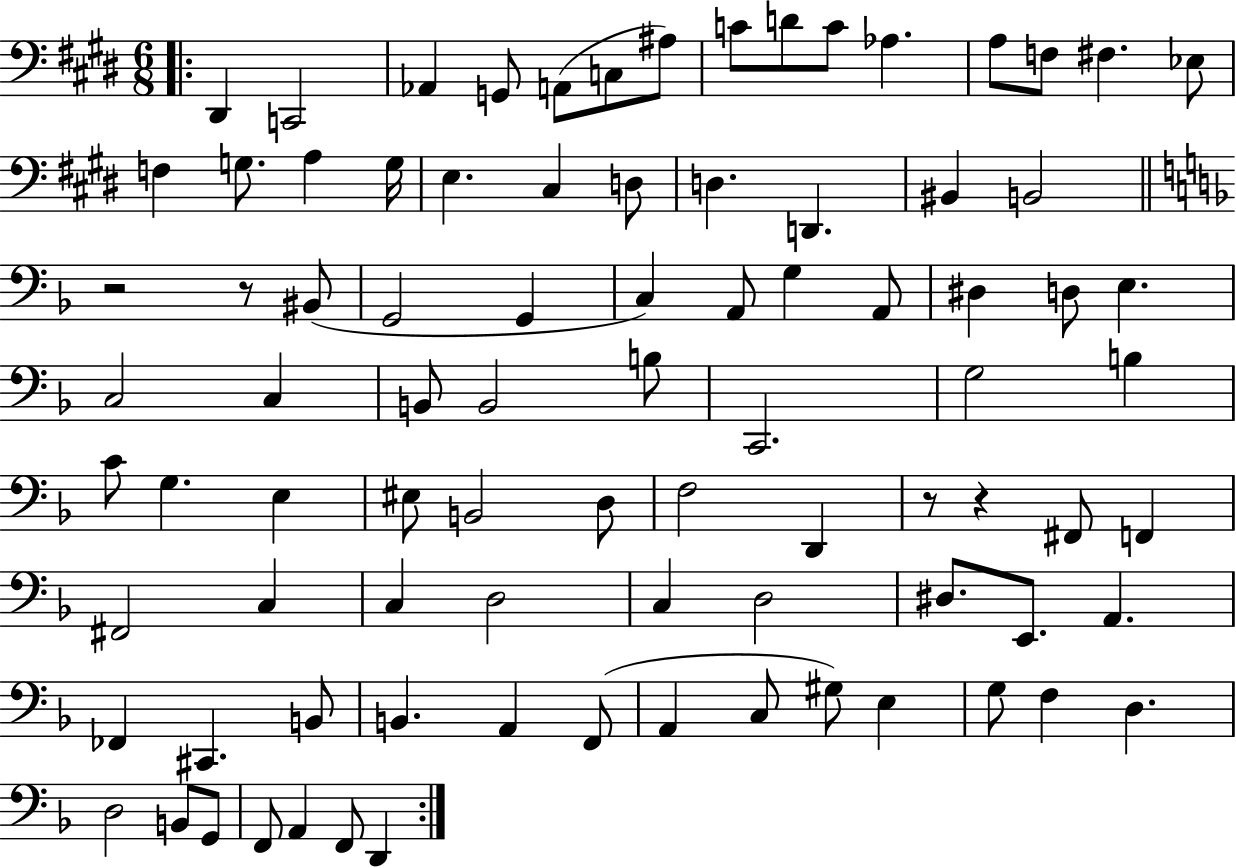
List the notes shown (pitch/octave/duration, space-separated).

D#2/q C2/h Ab2/q G2/e A2/e C3/e A#3/e C4/e D4/e C4/e Ab3/q. A3/e F3/e F#3/q. Eb3/e F3/q G3/e. A3/q G3/s E3/q. C#3/q D3/e D3/q. D2/q. B#2/q B2/h R/h R/e B#2/e G2/h G2/q C3/q A2/e G3/q A2/e D#3/q D3/e E3/q. C3/h C3/q B2/e B2/h B3/e C2/h. G3/h B3/q C4/e G3/q. E3/q E#3/e B2/h D3/e F3/h D2/q R/e R/q F#2/e F2/q F#2/h C3/q C3/q D3/h C3/q D3/h D#3/e. E2/e. A2/q. Fb2/q C#2/q. B2/e B2/q. A2/q F2/e A2/q C3/e G#3/e E3/q G3/e F3/q D3/q. D3/h B2/e G2/e F2/e A2/q F2/e D2/q